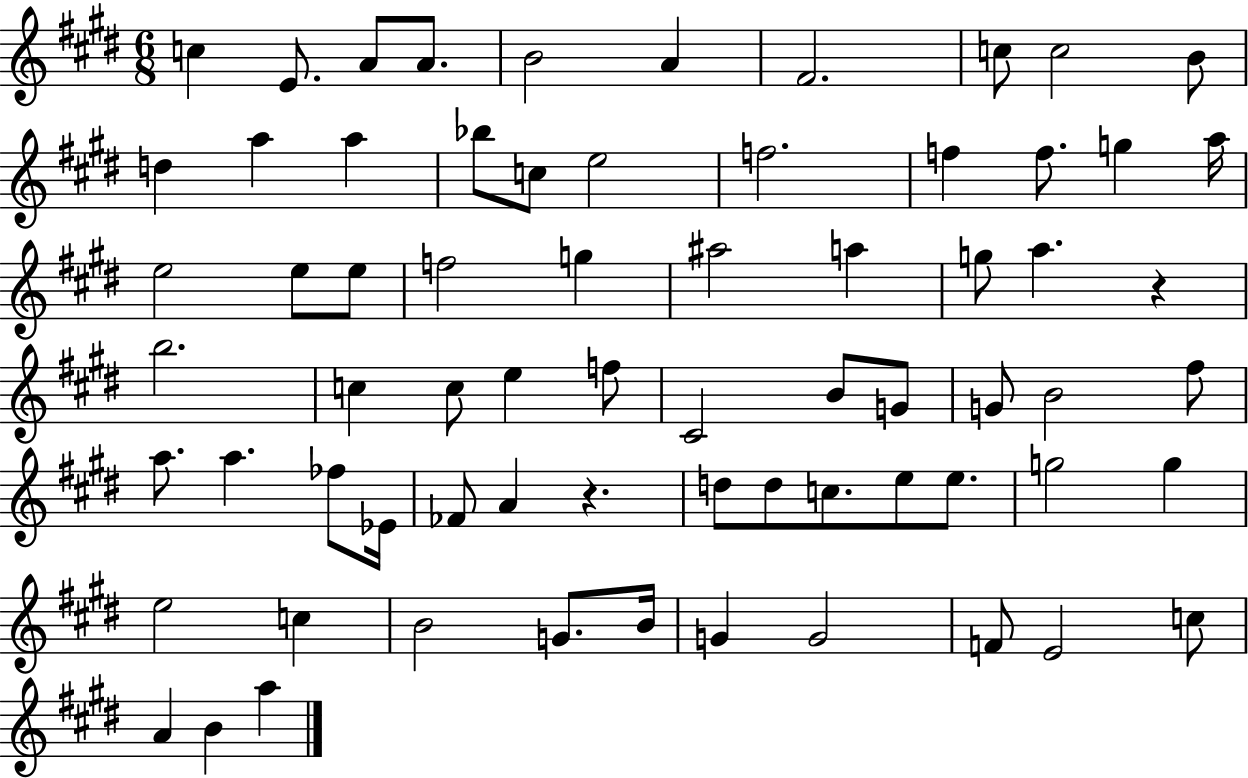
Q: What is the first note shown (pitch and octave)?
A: C5